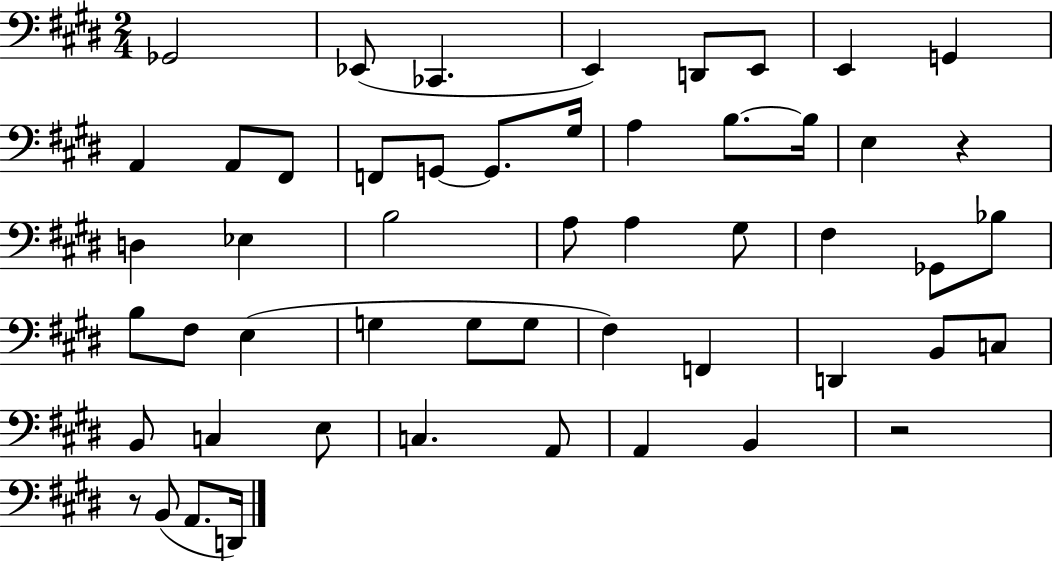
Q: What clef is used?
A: bass